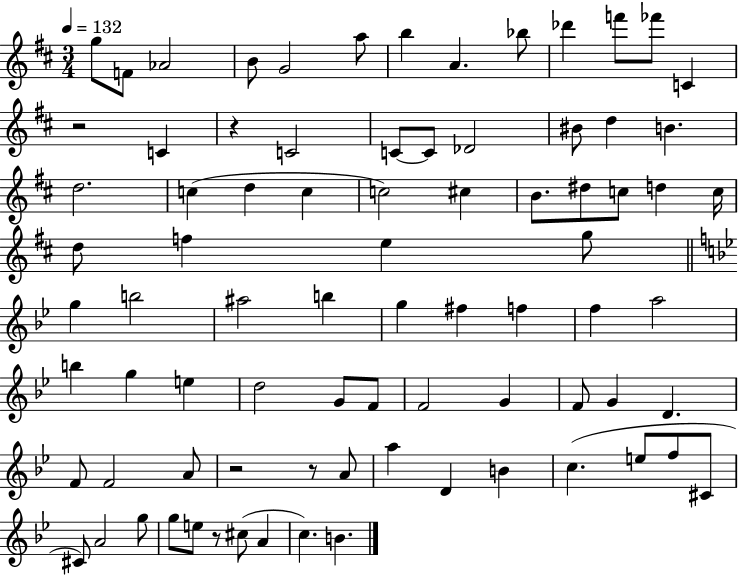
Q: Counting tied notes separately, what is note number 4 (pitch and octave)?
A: B4